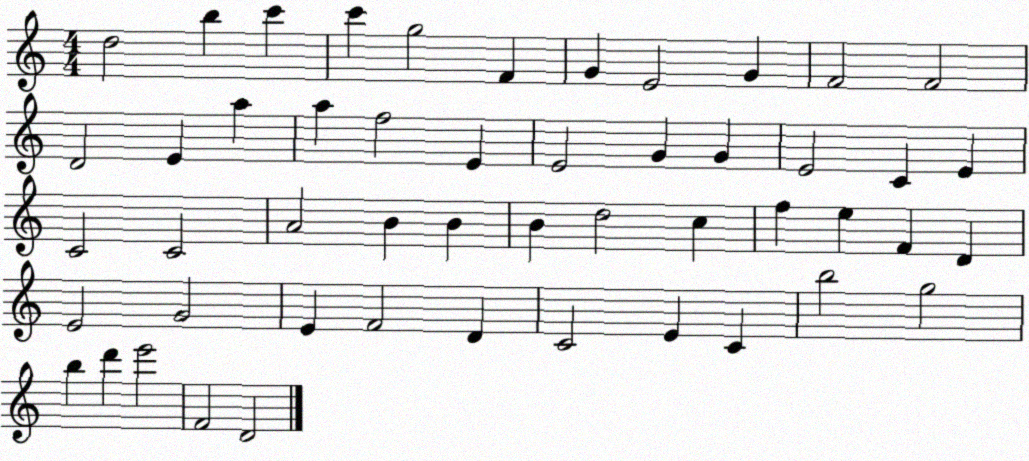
X:1
T:
M:4/4
L:1/8
K:C
d4 b2 c'2 | c'2 g4 F2 | G2 E4 G2 | F4 F4 |
D4 E2 a2 | a2 f4 E2 | E4 G2 G2 | E4 C2 E2 |
C4 C4 | A4 B2 B2 | B2 d4 c2 | f2 e2 F2 D2 |
E4 G4 | E2 F4 D2 | C4 E2 C2 | b4 g4 |
b2 d'2 e'4 | F4 D4 |]